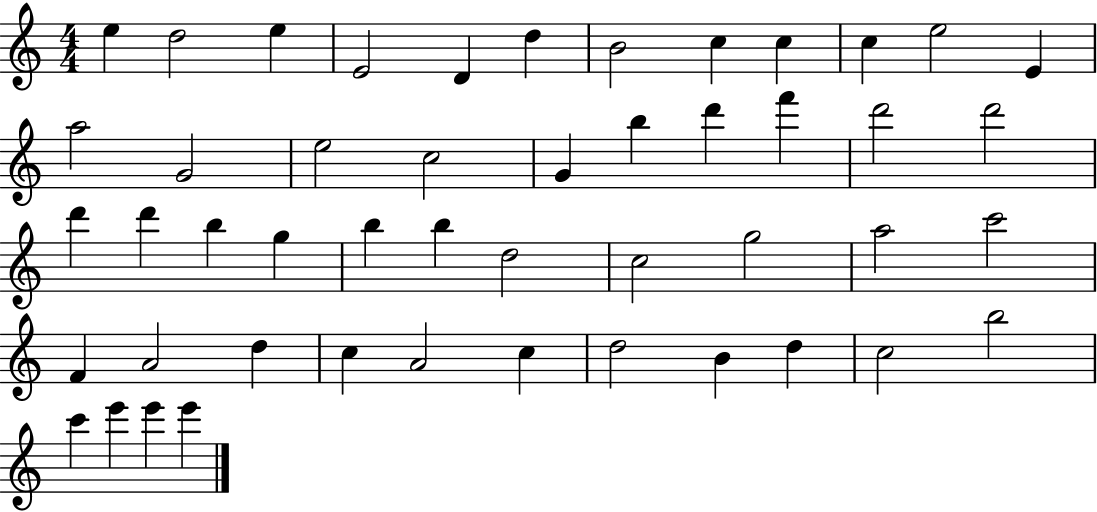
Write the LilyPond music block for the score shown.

{
  \clef treble
  \numericTimeSignature
  \time 4/4
  \key c \major
  e''4 d''2 e''4 | e'2 d'4 d''4 | b'2 c''4 c''4 | c''4 e''2 e'4 | \break a''2 g'2 | e''2 c''2 | g'4 b''4 d'''4 f'''4 | d'''2 d'''2 | \break d'''4 d'''4 b''4 g''4 | b''4 b''4 d''2 | c''2 g''2 | a''2 c'''2 | \break f'4 a'2 d''4 | c''4 a'2 c''4 | d''2 b'4 d''4 | c''2 b''2 | \break c'''4 e'''4 e'''4 e'''4 | \bar "|."
}